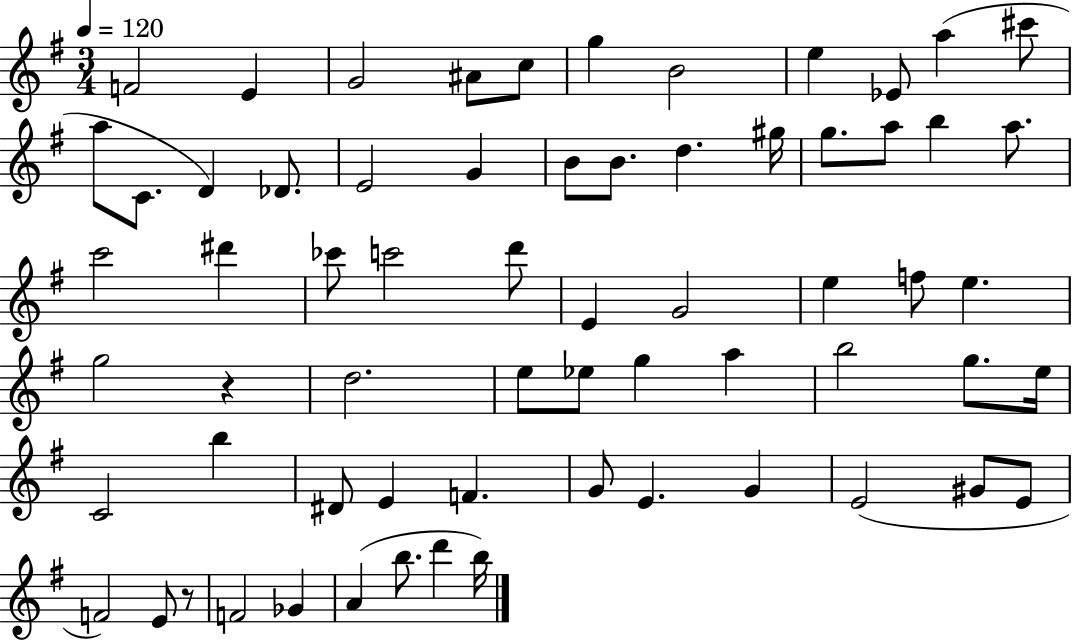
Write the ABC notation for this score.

X:1
T:
M:3/4
L:1/8
Q:1/4=120
K:G
=F4 E2 | G4 ^A c | g2 B4 | e2 _E (a2 ^c' |
a C3/2 D2) _D3/2 | E4 G2 | B B3/2 d3 ^g/2 | g3/2 a b2 a3/2 |
c'4 ^d'2 | _c' =c'4 d' | E2 G4 | e2 =f e3 |
g4 z2 | d6 | e _e g2 a2 | b4 g3/2 e/2 |
C4 b2 | ^D E2 =F3 | G E3 G2 | (E4 ^G E |
=F4) E z | =F4 _G2 | (A2 b3/2 d'2 b/2) |]